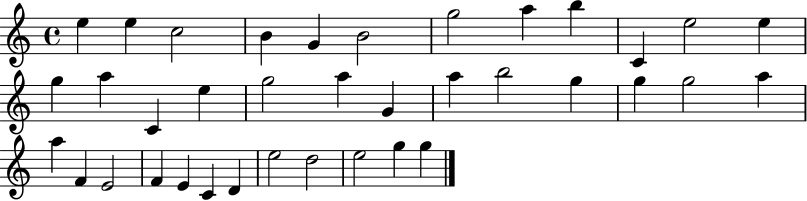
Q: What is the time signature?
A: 4/4